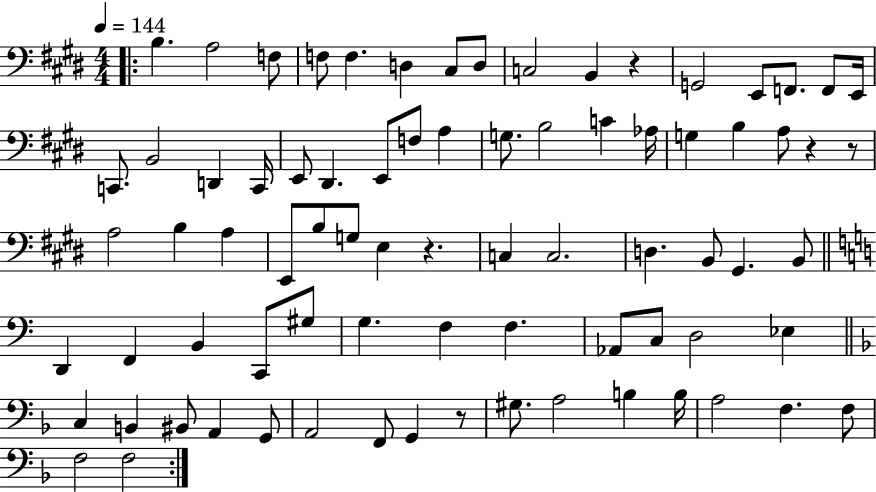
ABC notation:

X:1
T:
M:4/4
L:1/8
Q:1/4=144
K:E clef=bass
|: B,3 A,4 =F, | =F, =F,3 =D,2 C, =D, | =C,4 B,,2 z2 | =G,,4 E,, =F,,3/2 =F,, E,,/2 |
=C,,3/2 B,,4 =D,,2 =C,,/2 | E,, D,,3 E,, =F, A,2 | =G,3/2 B,4 =C2 _A,/2 | =G,2 B,2 A, z2 z |
A,4 B,2 A,2 | E,, B, =G, E,2 z3 | =C,2 =C,6 | =D,3 B,, G,,3 B,, ||
K:C clef=bass
D,,2 F,,2 B,,2 C,, ^G, | G,3 F,2 F,3 | _A,, C, D,4 _E,2 ||
K:Dm clef=bass
C,2 =B,,2 ^B,, A,,2 G,, | A,,4 F,, G,,2 z | ^G,3/2 A,4 =B,2 =B,/2 | A,4 F,3 F, |
F,4 F,4 :|